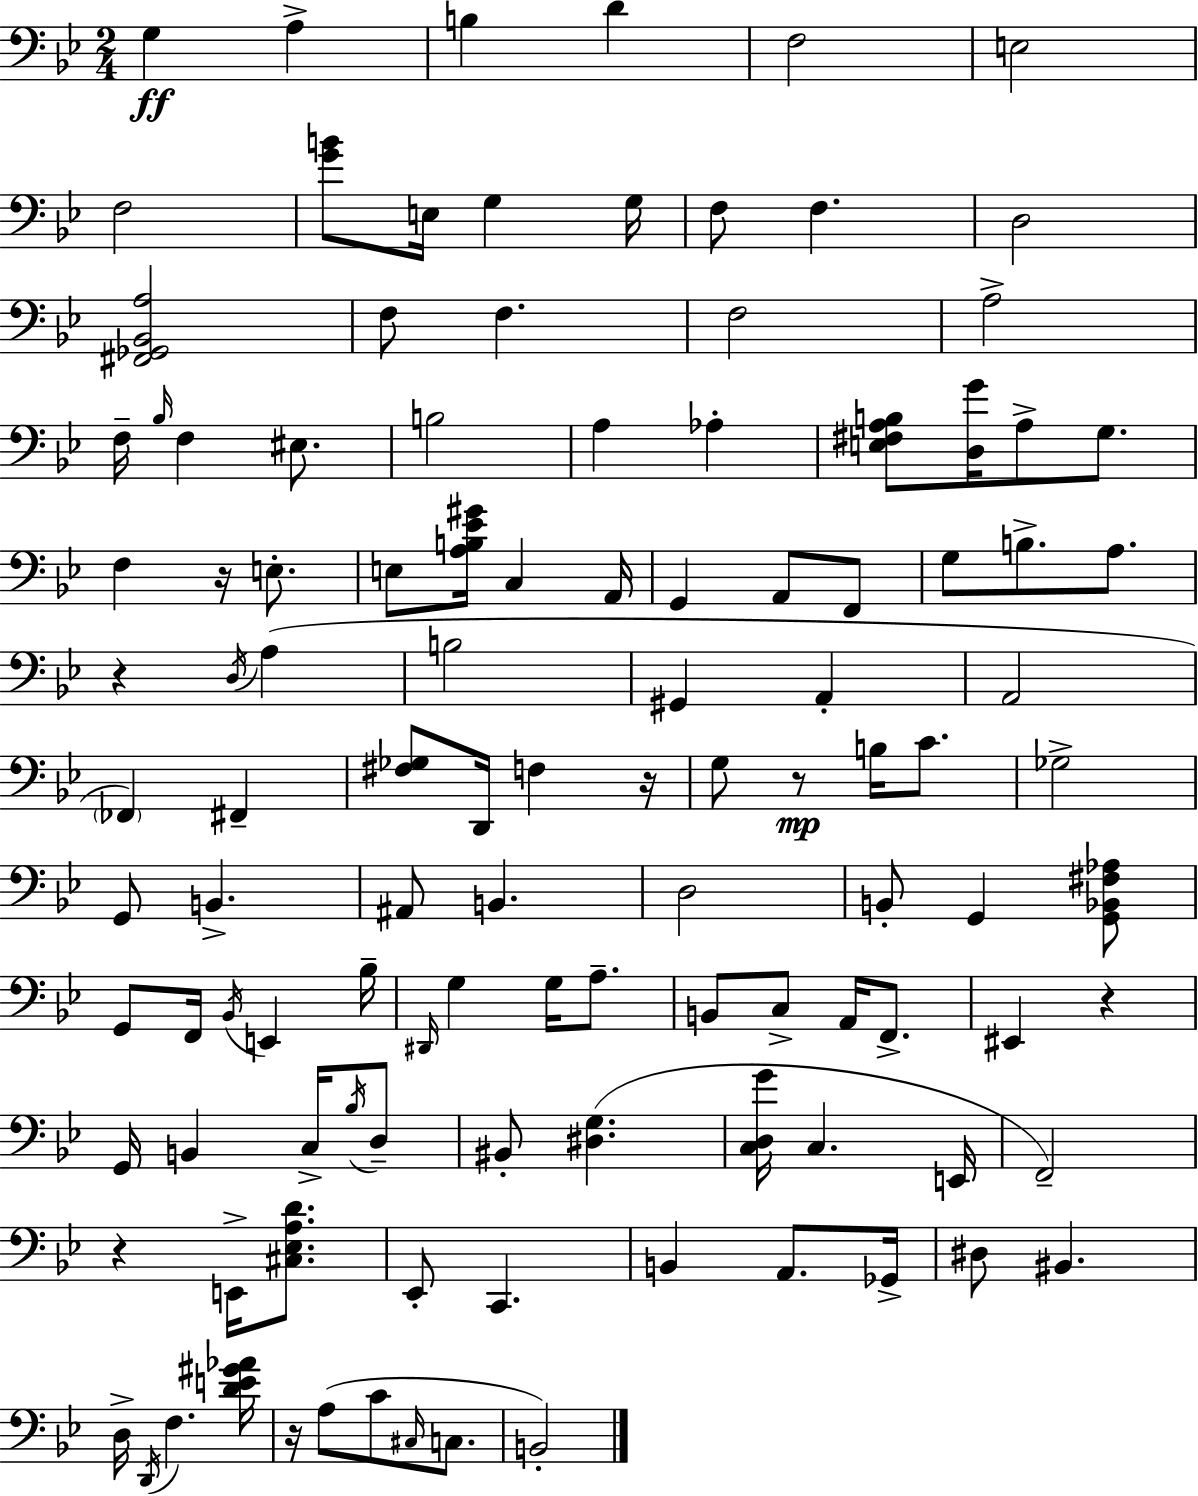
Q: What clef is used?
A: bass